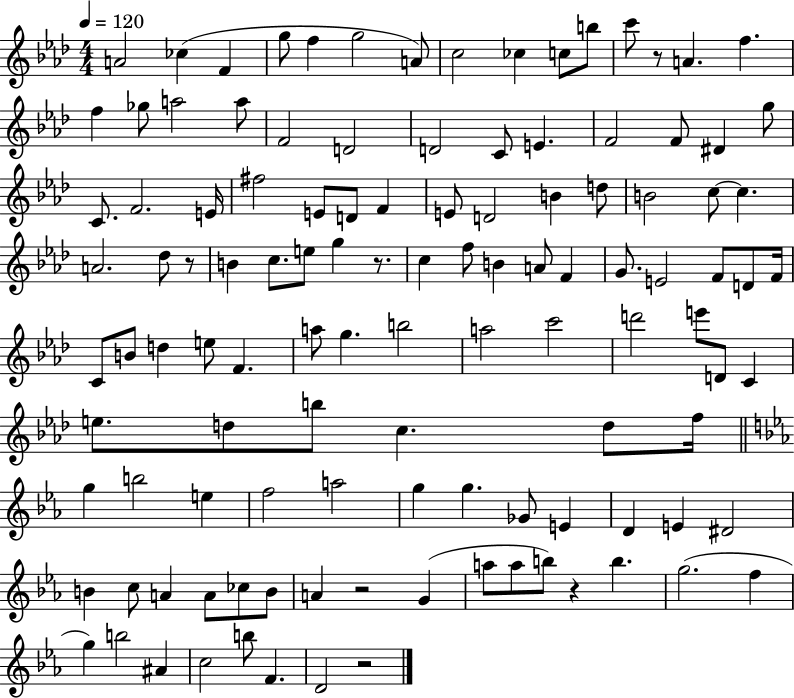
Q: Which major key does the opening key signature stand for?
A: Ab major